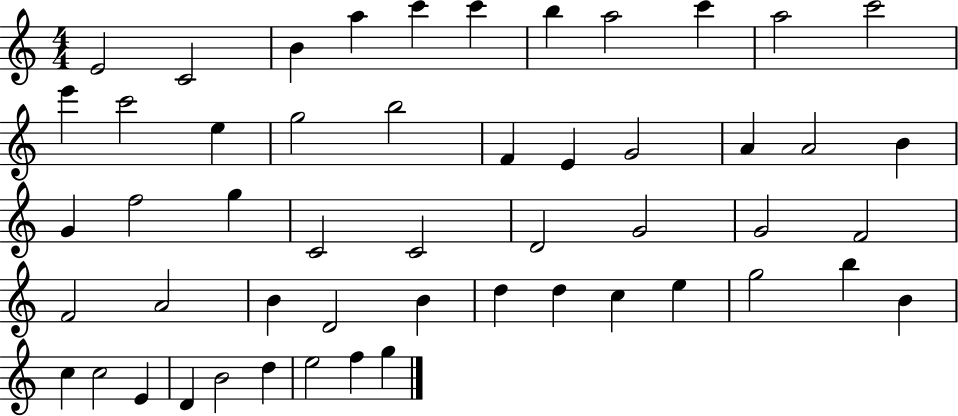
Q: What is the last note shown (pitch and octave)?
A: G5